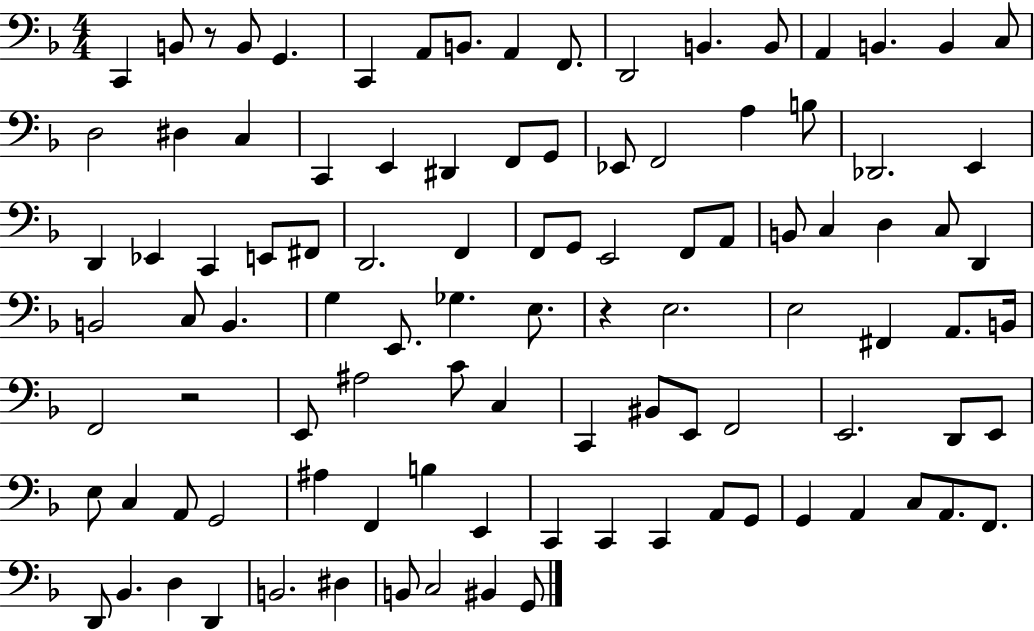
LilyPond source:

{
  \clef bass
  \numericTimeSignature
  \time 4/4
  \key f \major
  c,4 b,8 r8 b,8 g,4. | c,4 a,8 b,8. a,4 f,8. | d,2 b,4. b,8 | a,4 b,4. b,4 c8 | \break d2 dis4 c4 | c,4 e,4 dis,4 f,8 g,8 | ees,8 f,2 a4 b8 | des,2. e,4 | \break d,4 ees,4 c,4 e,8 fis,8 | d,2. f,4 | f,8 g,8 e,2 f,8 a,8 | b,8 c4 d4 c8 d,4 | \break b,2 c8 b,4. | g4 e,8. ges4. e8. | r4 e2. | e2 fis,4 a,8. b,16 | \break f,2 r2 | e,8 ais2 c'8 c4 | c,4 bis,8 e,8 f,2 | e,2. d,8 e,8 | \break e8 c4 a,8 g,2 | ais4 f,4 b4 e,4 | c,4 c,4 c,4 a,8 g,8 | g,4 a,4 c8 a,8. f,8. | \break d,8 bes,4. d4 d,4 | b,2. dis4 | b,8 c2 bis,4 g,8 | \bar "|."
}